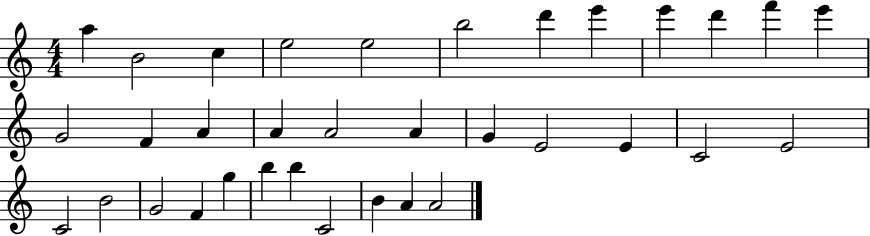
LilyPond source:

{
  \clef treble
  \numericTimeSignature
  \time 4/4
  \key c \major
  a''4 b'2 c''4 | e''2 e''2 | b''2 d'''4 e'''4 | e'''4 d'''4 f'''4 e'''4 | \break g'2 f'4 a'4 | a'4 a'2 a'4 | g'4 e'2 e'4 | c'2 e'2 | \break c'2 b'2 | g'2 f'4 g''4 | b''4 b''4 c'2 | b'4 a'4 a'2 | \break \bar "|."
}